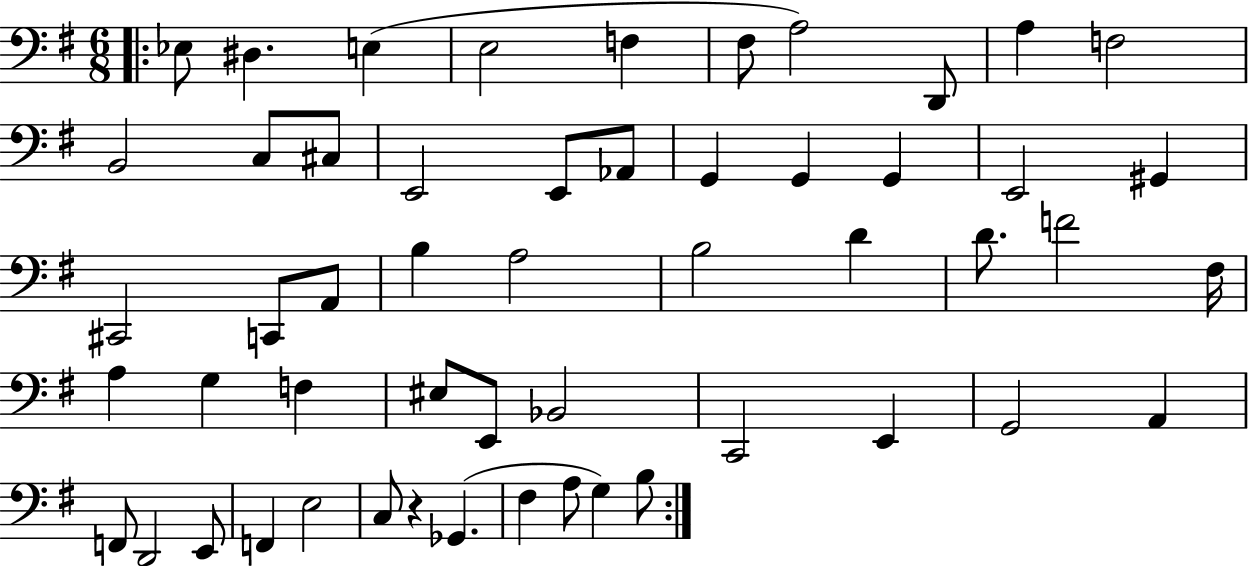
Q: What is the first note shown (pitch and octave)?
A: Eb3